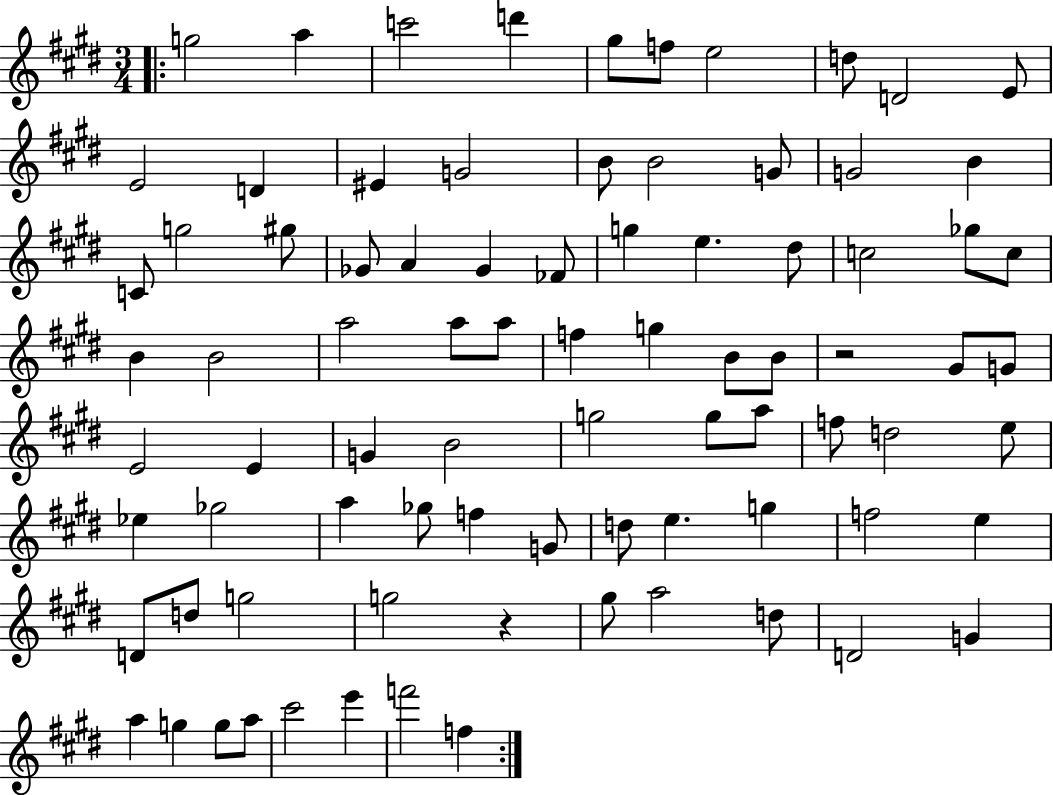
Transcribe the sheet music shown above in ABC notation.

X:1
T:
M:3/4
L:1/8
K:E
|: =g4 a2 | =c'4 =d'2 | g =f e4 | =d =D4 E |
E4 =D2 | ^E2 =G4 | B B4 =G | =G4 B2 |
=C =g4 ^g | _G A2 _G2 _F | =g2 e3 d | =c4 _g =c |
B2 B4 | a4 a a | =f2 =g2 B B | z4 G =G |
E4 E2 | =G2 B4 | =g4 =g a | =f =d4 e |
_e2 _g4 | a2 _g =f2 =G | =d e3 =g2 | =f4 e2 |
=D =d =g4 | =g4 z2 | g a4 =d | =D4 =G2 |
a2 =g2 =g a | c'4 e'2 | =f'4 =f2 :|